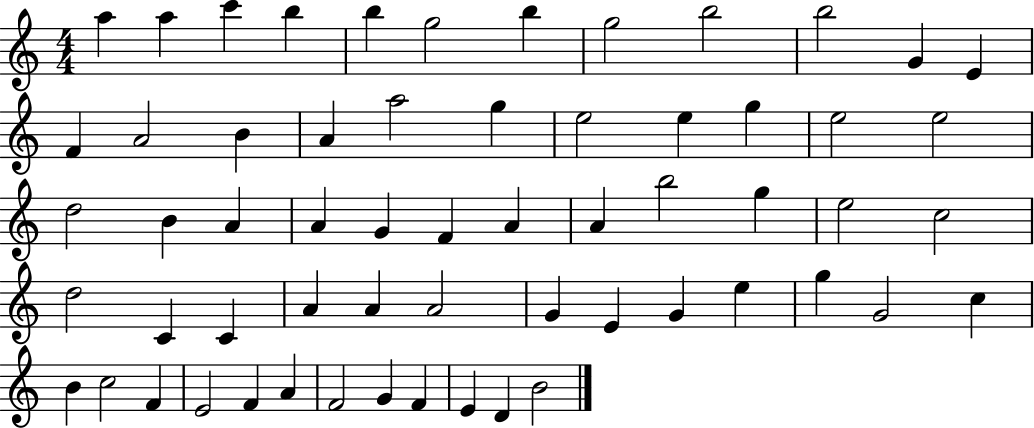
X:1
T:
M:4/4
L:1/8
K:C
a2 a2 c'2 b2 | b2 g4 b2 | g4 b4 | b4 G2 E2 |
F2 A4 B2 | A2 a4 g2 | e4 e2 g2 | e4 e4 |
d4 B2 A2 | A2 G2 F2 A2 | A2 b4 g2 | e4 c4 |
d4 C2 C2 | A2 A2 A4 | G2 E2 G2 e2 | g2 G4 c2 |
B2 c4 F2 | E4 F2 A2 | F4 G2 F2 | E2 D2 B4 |]